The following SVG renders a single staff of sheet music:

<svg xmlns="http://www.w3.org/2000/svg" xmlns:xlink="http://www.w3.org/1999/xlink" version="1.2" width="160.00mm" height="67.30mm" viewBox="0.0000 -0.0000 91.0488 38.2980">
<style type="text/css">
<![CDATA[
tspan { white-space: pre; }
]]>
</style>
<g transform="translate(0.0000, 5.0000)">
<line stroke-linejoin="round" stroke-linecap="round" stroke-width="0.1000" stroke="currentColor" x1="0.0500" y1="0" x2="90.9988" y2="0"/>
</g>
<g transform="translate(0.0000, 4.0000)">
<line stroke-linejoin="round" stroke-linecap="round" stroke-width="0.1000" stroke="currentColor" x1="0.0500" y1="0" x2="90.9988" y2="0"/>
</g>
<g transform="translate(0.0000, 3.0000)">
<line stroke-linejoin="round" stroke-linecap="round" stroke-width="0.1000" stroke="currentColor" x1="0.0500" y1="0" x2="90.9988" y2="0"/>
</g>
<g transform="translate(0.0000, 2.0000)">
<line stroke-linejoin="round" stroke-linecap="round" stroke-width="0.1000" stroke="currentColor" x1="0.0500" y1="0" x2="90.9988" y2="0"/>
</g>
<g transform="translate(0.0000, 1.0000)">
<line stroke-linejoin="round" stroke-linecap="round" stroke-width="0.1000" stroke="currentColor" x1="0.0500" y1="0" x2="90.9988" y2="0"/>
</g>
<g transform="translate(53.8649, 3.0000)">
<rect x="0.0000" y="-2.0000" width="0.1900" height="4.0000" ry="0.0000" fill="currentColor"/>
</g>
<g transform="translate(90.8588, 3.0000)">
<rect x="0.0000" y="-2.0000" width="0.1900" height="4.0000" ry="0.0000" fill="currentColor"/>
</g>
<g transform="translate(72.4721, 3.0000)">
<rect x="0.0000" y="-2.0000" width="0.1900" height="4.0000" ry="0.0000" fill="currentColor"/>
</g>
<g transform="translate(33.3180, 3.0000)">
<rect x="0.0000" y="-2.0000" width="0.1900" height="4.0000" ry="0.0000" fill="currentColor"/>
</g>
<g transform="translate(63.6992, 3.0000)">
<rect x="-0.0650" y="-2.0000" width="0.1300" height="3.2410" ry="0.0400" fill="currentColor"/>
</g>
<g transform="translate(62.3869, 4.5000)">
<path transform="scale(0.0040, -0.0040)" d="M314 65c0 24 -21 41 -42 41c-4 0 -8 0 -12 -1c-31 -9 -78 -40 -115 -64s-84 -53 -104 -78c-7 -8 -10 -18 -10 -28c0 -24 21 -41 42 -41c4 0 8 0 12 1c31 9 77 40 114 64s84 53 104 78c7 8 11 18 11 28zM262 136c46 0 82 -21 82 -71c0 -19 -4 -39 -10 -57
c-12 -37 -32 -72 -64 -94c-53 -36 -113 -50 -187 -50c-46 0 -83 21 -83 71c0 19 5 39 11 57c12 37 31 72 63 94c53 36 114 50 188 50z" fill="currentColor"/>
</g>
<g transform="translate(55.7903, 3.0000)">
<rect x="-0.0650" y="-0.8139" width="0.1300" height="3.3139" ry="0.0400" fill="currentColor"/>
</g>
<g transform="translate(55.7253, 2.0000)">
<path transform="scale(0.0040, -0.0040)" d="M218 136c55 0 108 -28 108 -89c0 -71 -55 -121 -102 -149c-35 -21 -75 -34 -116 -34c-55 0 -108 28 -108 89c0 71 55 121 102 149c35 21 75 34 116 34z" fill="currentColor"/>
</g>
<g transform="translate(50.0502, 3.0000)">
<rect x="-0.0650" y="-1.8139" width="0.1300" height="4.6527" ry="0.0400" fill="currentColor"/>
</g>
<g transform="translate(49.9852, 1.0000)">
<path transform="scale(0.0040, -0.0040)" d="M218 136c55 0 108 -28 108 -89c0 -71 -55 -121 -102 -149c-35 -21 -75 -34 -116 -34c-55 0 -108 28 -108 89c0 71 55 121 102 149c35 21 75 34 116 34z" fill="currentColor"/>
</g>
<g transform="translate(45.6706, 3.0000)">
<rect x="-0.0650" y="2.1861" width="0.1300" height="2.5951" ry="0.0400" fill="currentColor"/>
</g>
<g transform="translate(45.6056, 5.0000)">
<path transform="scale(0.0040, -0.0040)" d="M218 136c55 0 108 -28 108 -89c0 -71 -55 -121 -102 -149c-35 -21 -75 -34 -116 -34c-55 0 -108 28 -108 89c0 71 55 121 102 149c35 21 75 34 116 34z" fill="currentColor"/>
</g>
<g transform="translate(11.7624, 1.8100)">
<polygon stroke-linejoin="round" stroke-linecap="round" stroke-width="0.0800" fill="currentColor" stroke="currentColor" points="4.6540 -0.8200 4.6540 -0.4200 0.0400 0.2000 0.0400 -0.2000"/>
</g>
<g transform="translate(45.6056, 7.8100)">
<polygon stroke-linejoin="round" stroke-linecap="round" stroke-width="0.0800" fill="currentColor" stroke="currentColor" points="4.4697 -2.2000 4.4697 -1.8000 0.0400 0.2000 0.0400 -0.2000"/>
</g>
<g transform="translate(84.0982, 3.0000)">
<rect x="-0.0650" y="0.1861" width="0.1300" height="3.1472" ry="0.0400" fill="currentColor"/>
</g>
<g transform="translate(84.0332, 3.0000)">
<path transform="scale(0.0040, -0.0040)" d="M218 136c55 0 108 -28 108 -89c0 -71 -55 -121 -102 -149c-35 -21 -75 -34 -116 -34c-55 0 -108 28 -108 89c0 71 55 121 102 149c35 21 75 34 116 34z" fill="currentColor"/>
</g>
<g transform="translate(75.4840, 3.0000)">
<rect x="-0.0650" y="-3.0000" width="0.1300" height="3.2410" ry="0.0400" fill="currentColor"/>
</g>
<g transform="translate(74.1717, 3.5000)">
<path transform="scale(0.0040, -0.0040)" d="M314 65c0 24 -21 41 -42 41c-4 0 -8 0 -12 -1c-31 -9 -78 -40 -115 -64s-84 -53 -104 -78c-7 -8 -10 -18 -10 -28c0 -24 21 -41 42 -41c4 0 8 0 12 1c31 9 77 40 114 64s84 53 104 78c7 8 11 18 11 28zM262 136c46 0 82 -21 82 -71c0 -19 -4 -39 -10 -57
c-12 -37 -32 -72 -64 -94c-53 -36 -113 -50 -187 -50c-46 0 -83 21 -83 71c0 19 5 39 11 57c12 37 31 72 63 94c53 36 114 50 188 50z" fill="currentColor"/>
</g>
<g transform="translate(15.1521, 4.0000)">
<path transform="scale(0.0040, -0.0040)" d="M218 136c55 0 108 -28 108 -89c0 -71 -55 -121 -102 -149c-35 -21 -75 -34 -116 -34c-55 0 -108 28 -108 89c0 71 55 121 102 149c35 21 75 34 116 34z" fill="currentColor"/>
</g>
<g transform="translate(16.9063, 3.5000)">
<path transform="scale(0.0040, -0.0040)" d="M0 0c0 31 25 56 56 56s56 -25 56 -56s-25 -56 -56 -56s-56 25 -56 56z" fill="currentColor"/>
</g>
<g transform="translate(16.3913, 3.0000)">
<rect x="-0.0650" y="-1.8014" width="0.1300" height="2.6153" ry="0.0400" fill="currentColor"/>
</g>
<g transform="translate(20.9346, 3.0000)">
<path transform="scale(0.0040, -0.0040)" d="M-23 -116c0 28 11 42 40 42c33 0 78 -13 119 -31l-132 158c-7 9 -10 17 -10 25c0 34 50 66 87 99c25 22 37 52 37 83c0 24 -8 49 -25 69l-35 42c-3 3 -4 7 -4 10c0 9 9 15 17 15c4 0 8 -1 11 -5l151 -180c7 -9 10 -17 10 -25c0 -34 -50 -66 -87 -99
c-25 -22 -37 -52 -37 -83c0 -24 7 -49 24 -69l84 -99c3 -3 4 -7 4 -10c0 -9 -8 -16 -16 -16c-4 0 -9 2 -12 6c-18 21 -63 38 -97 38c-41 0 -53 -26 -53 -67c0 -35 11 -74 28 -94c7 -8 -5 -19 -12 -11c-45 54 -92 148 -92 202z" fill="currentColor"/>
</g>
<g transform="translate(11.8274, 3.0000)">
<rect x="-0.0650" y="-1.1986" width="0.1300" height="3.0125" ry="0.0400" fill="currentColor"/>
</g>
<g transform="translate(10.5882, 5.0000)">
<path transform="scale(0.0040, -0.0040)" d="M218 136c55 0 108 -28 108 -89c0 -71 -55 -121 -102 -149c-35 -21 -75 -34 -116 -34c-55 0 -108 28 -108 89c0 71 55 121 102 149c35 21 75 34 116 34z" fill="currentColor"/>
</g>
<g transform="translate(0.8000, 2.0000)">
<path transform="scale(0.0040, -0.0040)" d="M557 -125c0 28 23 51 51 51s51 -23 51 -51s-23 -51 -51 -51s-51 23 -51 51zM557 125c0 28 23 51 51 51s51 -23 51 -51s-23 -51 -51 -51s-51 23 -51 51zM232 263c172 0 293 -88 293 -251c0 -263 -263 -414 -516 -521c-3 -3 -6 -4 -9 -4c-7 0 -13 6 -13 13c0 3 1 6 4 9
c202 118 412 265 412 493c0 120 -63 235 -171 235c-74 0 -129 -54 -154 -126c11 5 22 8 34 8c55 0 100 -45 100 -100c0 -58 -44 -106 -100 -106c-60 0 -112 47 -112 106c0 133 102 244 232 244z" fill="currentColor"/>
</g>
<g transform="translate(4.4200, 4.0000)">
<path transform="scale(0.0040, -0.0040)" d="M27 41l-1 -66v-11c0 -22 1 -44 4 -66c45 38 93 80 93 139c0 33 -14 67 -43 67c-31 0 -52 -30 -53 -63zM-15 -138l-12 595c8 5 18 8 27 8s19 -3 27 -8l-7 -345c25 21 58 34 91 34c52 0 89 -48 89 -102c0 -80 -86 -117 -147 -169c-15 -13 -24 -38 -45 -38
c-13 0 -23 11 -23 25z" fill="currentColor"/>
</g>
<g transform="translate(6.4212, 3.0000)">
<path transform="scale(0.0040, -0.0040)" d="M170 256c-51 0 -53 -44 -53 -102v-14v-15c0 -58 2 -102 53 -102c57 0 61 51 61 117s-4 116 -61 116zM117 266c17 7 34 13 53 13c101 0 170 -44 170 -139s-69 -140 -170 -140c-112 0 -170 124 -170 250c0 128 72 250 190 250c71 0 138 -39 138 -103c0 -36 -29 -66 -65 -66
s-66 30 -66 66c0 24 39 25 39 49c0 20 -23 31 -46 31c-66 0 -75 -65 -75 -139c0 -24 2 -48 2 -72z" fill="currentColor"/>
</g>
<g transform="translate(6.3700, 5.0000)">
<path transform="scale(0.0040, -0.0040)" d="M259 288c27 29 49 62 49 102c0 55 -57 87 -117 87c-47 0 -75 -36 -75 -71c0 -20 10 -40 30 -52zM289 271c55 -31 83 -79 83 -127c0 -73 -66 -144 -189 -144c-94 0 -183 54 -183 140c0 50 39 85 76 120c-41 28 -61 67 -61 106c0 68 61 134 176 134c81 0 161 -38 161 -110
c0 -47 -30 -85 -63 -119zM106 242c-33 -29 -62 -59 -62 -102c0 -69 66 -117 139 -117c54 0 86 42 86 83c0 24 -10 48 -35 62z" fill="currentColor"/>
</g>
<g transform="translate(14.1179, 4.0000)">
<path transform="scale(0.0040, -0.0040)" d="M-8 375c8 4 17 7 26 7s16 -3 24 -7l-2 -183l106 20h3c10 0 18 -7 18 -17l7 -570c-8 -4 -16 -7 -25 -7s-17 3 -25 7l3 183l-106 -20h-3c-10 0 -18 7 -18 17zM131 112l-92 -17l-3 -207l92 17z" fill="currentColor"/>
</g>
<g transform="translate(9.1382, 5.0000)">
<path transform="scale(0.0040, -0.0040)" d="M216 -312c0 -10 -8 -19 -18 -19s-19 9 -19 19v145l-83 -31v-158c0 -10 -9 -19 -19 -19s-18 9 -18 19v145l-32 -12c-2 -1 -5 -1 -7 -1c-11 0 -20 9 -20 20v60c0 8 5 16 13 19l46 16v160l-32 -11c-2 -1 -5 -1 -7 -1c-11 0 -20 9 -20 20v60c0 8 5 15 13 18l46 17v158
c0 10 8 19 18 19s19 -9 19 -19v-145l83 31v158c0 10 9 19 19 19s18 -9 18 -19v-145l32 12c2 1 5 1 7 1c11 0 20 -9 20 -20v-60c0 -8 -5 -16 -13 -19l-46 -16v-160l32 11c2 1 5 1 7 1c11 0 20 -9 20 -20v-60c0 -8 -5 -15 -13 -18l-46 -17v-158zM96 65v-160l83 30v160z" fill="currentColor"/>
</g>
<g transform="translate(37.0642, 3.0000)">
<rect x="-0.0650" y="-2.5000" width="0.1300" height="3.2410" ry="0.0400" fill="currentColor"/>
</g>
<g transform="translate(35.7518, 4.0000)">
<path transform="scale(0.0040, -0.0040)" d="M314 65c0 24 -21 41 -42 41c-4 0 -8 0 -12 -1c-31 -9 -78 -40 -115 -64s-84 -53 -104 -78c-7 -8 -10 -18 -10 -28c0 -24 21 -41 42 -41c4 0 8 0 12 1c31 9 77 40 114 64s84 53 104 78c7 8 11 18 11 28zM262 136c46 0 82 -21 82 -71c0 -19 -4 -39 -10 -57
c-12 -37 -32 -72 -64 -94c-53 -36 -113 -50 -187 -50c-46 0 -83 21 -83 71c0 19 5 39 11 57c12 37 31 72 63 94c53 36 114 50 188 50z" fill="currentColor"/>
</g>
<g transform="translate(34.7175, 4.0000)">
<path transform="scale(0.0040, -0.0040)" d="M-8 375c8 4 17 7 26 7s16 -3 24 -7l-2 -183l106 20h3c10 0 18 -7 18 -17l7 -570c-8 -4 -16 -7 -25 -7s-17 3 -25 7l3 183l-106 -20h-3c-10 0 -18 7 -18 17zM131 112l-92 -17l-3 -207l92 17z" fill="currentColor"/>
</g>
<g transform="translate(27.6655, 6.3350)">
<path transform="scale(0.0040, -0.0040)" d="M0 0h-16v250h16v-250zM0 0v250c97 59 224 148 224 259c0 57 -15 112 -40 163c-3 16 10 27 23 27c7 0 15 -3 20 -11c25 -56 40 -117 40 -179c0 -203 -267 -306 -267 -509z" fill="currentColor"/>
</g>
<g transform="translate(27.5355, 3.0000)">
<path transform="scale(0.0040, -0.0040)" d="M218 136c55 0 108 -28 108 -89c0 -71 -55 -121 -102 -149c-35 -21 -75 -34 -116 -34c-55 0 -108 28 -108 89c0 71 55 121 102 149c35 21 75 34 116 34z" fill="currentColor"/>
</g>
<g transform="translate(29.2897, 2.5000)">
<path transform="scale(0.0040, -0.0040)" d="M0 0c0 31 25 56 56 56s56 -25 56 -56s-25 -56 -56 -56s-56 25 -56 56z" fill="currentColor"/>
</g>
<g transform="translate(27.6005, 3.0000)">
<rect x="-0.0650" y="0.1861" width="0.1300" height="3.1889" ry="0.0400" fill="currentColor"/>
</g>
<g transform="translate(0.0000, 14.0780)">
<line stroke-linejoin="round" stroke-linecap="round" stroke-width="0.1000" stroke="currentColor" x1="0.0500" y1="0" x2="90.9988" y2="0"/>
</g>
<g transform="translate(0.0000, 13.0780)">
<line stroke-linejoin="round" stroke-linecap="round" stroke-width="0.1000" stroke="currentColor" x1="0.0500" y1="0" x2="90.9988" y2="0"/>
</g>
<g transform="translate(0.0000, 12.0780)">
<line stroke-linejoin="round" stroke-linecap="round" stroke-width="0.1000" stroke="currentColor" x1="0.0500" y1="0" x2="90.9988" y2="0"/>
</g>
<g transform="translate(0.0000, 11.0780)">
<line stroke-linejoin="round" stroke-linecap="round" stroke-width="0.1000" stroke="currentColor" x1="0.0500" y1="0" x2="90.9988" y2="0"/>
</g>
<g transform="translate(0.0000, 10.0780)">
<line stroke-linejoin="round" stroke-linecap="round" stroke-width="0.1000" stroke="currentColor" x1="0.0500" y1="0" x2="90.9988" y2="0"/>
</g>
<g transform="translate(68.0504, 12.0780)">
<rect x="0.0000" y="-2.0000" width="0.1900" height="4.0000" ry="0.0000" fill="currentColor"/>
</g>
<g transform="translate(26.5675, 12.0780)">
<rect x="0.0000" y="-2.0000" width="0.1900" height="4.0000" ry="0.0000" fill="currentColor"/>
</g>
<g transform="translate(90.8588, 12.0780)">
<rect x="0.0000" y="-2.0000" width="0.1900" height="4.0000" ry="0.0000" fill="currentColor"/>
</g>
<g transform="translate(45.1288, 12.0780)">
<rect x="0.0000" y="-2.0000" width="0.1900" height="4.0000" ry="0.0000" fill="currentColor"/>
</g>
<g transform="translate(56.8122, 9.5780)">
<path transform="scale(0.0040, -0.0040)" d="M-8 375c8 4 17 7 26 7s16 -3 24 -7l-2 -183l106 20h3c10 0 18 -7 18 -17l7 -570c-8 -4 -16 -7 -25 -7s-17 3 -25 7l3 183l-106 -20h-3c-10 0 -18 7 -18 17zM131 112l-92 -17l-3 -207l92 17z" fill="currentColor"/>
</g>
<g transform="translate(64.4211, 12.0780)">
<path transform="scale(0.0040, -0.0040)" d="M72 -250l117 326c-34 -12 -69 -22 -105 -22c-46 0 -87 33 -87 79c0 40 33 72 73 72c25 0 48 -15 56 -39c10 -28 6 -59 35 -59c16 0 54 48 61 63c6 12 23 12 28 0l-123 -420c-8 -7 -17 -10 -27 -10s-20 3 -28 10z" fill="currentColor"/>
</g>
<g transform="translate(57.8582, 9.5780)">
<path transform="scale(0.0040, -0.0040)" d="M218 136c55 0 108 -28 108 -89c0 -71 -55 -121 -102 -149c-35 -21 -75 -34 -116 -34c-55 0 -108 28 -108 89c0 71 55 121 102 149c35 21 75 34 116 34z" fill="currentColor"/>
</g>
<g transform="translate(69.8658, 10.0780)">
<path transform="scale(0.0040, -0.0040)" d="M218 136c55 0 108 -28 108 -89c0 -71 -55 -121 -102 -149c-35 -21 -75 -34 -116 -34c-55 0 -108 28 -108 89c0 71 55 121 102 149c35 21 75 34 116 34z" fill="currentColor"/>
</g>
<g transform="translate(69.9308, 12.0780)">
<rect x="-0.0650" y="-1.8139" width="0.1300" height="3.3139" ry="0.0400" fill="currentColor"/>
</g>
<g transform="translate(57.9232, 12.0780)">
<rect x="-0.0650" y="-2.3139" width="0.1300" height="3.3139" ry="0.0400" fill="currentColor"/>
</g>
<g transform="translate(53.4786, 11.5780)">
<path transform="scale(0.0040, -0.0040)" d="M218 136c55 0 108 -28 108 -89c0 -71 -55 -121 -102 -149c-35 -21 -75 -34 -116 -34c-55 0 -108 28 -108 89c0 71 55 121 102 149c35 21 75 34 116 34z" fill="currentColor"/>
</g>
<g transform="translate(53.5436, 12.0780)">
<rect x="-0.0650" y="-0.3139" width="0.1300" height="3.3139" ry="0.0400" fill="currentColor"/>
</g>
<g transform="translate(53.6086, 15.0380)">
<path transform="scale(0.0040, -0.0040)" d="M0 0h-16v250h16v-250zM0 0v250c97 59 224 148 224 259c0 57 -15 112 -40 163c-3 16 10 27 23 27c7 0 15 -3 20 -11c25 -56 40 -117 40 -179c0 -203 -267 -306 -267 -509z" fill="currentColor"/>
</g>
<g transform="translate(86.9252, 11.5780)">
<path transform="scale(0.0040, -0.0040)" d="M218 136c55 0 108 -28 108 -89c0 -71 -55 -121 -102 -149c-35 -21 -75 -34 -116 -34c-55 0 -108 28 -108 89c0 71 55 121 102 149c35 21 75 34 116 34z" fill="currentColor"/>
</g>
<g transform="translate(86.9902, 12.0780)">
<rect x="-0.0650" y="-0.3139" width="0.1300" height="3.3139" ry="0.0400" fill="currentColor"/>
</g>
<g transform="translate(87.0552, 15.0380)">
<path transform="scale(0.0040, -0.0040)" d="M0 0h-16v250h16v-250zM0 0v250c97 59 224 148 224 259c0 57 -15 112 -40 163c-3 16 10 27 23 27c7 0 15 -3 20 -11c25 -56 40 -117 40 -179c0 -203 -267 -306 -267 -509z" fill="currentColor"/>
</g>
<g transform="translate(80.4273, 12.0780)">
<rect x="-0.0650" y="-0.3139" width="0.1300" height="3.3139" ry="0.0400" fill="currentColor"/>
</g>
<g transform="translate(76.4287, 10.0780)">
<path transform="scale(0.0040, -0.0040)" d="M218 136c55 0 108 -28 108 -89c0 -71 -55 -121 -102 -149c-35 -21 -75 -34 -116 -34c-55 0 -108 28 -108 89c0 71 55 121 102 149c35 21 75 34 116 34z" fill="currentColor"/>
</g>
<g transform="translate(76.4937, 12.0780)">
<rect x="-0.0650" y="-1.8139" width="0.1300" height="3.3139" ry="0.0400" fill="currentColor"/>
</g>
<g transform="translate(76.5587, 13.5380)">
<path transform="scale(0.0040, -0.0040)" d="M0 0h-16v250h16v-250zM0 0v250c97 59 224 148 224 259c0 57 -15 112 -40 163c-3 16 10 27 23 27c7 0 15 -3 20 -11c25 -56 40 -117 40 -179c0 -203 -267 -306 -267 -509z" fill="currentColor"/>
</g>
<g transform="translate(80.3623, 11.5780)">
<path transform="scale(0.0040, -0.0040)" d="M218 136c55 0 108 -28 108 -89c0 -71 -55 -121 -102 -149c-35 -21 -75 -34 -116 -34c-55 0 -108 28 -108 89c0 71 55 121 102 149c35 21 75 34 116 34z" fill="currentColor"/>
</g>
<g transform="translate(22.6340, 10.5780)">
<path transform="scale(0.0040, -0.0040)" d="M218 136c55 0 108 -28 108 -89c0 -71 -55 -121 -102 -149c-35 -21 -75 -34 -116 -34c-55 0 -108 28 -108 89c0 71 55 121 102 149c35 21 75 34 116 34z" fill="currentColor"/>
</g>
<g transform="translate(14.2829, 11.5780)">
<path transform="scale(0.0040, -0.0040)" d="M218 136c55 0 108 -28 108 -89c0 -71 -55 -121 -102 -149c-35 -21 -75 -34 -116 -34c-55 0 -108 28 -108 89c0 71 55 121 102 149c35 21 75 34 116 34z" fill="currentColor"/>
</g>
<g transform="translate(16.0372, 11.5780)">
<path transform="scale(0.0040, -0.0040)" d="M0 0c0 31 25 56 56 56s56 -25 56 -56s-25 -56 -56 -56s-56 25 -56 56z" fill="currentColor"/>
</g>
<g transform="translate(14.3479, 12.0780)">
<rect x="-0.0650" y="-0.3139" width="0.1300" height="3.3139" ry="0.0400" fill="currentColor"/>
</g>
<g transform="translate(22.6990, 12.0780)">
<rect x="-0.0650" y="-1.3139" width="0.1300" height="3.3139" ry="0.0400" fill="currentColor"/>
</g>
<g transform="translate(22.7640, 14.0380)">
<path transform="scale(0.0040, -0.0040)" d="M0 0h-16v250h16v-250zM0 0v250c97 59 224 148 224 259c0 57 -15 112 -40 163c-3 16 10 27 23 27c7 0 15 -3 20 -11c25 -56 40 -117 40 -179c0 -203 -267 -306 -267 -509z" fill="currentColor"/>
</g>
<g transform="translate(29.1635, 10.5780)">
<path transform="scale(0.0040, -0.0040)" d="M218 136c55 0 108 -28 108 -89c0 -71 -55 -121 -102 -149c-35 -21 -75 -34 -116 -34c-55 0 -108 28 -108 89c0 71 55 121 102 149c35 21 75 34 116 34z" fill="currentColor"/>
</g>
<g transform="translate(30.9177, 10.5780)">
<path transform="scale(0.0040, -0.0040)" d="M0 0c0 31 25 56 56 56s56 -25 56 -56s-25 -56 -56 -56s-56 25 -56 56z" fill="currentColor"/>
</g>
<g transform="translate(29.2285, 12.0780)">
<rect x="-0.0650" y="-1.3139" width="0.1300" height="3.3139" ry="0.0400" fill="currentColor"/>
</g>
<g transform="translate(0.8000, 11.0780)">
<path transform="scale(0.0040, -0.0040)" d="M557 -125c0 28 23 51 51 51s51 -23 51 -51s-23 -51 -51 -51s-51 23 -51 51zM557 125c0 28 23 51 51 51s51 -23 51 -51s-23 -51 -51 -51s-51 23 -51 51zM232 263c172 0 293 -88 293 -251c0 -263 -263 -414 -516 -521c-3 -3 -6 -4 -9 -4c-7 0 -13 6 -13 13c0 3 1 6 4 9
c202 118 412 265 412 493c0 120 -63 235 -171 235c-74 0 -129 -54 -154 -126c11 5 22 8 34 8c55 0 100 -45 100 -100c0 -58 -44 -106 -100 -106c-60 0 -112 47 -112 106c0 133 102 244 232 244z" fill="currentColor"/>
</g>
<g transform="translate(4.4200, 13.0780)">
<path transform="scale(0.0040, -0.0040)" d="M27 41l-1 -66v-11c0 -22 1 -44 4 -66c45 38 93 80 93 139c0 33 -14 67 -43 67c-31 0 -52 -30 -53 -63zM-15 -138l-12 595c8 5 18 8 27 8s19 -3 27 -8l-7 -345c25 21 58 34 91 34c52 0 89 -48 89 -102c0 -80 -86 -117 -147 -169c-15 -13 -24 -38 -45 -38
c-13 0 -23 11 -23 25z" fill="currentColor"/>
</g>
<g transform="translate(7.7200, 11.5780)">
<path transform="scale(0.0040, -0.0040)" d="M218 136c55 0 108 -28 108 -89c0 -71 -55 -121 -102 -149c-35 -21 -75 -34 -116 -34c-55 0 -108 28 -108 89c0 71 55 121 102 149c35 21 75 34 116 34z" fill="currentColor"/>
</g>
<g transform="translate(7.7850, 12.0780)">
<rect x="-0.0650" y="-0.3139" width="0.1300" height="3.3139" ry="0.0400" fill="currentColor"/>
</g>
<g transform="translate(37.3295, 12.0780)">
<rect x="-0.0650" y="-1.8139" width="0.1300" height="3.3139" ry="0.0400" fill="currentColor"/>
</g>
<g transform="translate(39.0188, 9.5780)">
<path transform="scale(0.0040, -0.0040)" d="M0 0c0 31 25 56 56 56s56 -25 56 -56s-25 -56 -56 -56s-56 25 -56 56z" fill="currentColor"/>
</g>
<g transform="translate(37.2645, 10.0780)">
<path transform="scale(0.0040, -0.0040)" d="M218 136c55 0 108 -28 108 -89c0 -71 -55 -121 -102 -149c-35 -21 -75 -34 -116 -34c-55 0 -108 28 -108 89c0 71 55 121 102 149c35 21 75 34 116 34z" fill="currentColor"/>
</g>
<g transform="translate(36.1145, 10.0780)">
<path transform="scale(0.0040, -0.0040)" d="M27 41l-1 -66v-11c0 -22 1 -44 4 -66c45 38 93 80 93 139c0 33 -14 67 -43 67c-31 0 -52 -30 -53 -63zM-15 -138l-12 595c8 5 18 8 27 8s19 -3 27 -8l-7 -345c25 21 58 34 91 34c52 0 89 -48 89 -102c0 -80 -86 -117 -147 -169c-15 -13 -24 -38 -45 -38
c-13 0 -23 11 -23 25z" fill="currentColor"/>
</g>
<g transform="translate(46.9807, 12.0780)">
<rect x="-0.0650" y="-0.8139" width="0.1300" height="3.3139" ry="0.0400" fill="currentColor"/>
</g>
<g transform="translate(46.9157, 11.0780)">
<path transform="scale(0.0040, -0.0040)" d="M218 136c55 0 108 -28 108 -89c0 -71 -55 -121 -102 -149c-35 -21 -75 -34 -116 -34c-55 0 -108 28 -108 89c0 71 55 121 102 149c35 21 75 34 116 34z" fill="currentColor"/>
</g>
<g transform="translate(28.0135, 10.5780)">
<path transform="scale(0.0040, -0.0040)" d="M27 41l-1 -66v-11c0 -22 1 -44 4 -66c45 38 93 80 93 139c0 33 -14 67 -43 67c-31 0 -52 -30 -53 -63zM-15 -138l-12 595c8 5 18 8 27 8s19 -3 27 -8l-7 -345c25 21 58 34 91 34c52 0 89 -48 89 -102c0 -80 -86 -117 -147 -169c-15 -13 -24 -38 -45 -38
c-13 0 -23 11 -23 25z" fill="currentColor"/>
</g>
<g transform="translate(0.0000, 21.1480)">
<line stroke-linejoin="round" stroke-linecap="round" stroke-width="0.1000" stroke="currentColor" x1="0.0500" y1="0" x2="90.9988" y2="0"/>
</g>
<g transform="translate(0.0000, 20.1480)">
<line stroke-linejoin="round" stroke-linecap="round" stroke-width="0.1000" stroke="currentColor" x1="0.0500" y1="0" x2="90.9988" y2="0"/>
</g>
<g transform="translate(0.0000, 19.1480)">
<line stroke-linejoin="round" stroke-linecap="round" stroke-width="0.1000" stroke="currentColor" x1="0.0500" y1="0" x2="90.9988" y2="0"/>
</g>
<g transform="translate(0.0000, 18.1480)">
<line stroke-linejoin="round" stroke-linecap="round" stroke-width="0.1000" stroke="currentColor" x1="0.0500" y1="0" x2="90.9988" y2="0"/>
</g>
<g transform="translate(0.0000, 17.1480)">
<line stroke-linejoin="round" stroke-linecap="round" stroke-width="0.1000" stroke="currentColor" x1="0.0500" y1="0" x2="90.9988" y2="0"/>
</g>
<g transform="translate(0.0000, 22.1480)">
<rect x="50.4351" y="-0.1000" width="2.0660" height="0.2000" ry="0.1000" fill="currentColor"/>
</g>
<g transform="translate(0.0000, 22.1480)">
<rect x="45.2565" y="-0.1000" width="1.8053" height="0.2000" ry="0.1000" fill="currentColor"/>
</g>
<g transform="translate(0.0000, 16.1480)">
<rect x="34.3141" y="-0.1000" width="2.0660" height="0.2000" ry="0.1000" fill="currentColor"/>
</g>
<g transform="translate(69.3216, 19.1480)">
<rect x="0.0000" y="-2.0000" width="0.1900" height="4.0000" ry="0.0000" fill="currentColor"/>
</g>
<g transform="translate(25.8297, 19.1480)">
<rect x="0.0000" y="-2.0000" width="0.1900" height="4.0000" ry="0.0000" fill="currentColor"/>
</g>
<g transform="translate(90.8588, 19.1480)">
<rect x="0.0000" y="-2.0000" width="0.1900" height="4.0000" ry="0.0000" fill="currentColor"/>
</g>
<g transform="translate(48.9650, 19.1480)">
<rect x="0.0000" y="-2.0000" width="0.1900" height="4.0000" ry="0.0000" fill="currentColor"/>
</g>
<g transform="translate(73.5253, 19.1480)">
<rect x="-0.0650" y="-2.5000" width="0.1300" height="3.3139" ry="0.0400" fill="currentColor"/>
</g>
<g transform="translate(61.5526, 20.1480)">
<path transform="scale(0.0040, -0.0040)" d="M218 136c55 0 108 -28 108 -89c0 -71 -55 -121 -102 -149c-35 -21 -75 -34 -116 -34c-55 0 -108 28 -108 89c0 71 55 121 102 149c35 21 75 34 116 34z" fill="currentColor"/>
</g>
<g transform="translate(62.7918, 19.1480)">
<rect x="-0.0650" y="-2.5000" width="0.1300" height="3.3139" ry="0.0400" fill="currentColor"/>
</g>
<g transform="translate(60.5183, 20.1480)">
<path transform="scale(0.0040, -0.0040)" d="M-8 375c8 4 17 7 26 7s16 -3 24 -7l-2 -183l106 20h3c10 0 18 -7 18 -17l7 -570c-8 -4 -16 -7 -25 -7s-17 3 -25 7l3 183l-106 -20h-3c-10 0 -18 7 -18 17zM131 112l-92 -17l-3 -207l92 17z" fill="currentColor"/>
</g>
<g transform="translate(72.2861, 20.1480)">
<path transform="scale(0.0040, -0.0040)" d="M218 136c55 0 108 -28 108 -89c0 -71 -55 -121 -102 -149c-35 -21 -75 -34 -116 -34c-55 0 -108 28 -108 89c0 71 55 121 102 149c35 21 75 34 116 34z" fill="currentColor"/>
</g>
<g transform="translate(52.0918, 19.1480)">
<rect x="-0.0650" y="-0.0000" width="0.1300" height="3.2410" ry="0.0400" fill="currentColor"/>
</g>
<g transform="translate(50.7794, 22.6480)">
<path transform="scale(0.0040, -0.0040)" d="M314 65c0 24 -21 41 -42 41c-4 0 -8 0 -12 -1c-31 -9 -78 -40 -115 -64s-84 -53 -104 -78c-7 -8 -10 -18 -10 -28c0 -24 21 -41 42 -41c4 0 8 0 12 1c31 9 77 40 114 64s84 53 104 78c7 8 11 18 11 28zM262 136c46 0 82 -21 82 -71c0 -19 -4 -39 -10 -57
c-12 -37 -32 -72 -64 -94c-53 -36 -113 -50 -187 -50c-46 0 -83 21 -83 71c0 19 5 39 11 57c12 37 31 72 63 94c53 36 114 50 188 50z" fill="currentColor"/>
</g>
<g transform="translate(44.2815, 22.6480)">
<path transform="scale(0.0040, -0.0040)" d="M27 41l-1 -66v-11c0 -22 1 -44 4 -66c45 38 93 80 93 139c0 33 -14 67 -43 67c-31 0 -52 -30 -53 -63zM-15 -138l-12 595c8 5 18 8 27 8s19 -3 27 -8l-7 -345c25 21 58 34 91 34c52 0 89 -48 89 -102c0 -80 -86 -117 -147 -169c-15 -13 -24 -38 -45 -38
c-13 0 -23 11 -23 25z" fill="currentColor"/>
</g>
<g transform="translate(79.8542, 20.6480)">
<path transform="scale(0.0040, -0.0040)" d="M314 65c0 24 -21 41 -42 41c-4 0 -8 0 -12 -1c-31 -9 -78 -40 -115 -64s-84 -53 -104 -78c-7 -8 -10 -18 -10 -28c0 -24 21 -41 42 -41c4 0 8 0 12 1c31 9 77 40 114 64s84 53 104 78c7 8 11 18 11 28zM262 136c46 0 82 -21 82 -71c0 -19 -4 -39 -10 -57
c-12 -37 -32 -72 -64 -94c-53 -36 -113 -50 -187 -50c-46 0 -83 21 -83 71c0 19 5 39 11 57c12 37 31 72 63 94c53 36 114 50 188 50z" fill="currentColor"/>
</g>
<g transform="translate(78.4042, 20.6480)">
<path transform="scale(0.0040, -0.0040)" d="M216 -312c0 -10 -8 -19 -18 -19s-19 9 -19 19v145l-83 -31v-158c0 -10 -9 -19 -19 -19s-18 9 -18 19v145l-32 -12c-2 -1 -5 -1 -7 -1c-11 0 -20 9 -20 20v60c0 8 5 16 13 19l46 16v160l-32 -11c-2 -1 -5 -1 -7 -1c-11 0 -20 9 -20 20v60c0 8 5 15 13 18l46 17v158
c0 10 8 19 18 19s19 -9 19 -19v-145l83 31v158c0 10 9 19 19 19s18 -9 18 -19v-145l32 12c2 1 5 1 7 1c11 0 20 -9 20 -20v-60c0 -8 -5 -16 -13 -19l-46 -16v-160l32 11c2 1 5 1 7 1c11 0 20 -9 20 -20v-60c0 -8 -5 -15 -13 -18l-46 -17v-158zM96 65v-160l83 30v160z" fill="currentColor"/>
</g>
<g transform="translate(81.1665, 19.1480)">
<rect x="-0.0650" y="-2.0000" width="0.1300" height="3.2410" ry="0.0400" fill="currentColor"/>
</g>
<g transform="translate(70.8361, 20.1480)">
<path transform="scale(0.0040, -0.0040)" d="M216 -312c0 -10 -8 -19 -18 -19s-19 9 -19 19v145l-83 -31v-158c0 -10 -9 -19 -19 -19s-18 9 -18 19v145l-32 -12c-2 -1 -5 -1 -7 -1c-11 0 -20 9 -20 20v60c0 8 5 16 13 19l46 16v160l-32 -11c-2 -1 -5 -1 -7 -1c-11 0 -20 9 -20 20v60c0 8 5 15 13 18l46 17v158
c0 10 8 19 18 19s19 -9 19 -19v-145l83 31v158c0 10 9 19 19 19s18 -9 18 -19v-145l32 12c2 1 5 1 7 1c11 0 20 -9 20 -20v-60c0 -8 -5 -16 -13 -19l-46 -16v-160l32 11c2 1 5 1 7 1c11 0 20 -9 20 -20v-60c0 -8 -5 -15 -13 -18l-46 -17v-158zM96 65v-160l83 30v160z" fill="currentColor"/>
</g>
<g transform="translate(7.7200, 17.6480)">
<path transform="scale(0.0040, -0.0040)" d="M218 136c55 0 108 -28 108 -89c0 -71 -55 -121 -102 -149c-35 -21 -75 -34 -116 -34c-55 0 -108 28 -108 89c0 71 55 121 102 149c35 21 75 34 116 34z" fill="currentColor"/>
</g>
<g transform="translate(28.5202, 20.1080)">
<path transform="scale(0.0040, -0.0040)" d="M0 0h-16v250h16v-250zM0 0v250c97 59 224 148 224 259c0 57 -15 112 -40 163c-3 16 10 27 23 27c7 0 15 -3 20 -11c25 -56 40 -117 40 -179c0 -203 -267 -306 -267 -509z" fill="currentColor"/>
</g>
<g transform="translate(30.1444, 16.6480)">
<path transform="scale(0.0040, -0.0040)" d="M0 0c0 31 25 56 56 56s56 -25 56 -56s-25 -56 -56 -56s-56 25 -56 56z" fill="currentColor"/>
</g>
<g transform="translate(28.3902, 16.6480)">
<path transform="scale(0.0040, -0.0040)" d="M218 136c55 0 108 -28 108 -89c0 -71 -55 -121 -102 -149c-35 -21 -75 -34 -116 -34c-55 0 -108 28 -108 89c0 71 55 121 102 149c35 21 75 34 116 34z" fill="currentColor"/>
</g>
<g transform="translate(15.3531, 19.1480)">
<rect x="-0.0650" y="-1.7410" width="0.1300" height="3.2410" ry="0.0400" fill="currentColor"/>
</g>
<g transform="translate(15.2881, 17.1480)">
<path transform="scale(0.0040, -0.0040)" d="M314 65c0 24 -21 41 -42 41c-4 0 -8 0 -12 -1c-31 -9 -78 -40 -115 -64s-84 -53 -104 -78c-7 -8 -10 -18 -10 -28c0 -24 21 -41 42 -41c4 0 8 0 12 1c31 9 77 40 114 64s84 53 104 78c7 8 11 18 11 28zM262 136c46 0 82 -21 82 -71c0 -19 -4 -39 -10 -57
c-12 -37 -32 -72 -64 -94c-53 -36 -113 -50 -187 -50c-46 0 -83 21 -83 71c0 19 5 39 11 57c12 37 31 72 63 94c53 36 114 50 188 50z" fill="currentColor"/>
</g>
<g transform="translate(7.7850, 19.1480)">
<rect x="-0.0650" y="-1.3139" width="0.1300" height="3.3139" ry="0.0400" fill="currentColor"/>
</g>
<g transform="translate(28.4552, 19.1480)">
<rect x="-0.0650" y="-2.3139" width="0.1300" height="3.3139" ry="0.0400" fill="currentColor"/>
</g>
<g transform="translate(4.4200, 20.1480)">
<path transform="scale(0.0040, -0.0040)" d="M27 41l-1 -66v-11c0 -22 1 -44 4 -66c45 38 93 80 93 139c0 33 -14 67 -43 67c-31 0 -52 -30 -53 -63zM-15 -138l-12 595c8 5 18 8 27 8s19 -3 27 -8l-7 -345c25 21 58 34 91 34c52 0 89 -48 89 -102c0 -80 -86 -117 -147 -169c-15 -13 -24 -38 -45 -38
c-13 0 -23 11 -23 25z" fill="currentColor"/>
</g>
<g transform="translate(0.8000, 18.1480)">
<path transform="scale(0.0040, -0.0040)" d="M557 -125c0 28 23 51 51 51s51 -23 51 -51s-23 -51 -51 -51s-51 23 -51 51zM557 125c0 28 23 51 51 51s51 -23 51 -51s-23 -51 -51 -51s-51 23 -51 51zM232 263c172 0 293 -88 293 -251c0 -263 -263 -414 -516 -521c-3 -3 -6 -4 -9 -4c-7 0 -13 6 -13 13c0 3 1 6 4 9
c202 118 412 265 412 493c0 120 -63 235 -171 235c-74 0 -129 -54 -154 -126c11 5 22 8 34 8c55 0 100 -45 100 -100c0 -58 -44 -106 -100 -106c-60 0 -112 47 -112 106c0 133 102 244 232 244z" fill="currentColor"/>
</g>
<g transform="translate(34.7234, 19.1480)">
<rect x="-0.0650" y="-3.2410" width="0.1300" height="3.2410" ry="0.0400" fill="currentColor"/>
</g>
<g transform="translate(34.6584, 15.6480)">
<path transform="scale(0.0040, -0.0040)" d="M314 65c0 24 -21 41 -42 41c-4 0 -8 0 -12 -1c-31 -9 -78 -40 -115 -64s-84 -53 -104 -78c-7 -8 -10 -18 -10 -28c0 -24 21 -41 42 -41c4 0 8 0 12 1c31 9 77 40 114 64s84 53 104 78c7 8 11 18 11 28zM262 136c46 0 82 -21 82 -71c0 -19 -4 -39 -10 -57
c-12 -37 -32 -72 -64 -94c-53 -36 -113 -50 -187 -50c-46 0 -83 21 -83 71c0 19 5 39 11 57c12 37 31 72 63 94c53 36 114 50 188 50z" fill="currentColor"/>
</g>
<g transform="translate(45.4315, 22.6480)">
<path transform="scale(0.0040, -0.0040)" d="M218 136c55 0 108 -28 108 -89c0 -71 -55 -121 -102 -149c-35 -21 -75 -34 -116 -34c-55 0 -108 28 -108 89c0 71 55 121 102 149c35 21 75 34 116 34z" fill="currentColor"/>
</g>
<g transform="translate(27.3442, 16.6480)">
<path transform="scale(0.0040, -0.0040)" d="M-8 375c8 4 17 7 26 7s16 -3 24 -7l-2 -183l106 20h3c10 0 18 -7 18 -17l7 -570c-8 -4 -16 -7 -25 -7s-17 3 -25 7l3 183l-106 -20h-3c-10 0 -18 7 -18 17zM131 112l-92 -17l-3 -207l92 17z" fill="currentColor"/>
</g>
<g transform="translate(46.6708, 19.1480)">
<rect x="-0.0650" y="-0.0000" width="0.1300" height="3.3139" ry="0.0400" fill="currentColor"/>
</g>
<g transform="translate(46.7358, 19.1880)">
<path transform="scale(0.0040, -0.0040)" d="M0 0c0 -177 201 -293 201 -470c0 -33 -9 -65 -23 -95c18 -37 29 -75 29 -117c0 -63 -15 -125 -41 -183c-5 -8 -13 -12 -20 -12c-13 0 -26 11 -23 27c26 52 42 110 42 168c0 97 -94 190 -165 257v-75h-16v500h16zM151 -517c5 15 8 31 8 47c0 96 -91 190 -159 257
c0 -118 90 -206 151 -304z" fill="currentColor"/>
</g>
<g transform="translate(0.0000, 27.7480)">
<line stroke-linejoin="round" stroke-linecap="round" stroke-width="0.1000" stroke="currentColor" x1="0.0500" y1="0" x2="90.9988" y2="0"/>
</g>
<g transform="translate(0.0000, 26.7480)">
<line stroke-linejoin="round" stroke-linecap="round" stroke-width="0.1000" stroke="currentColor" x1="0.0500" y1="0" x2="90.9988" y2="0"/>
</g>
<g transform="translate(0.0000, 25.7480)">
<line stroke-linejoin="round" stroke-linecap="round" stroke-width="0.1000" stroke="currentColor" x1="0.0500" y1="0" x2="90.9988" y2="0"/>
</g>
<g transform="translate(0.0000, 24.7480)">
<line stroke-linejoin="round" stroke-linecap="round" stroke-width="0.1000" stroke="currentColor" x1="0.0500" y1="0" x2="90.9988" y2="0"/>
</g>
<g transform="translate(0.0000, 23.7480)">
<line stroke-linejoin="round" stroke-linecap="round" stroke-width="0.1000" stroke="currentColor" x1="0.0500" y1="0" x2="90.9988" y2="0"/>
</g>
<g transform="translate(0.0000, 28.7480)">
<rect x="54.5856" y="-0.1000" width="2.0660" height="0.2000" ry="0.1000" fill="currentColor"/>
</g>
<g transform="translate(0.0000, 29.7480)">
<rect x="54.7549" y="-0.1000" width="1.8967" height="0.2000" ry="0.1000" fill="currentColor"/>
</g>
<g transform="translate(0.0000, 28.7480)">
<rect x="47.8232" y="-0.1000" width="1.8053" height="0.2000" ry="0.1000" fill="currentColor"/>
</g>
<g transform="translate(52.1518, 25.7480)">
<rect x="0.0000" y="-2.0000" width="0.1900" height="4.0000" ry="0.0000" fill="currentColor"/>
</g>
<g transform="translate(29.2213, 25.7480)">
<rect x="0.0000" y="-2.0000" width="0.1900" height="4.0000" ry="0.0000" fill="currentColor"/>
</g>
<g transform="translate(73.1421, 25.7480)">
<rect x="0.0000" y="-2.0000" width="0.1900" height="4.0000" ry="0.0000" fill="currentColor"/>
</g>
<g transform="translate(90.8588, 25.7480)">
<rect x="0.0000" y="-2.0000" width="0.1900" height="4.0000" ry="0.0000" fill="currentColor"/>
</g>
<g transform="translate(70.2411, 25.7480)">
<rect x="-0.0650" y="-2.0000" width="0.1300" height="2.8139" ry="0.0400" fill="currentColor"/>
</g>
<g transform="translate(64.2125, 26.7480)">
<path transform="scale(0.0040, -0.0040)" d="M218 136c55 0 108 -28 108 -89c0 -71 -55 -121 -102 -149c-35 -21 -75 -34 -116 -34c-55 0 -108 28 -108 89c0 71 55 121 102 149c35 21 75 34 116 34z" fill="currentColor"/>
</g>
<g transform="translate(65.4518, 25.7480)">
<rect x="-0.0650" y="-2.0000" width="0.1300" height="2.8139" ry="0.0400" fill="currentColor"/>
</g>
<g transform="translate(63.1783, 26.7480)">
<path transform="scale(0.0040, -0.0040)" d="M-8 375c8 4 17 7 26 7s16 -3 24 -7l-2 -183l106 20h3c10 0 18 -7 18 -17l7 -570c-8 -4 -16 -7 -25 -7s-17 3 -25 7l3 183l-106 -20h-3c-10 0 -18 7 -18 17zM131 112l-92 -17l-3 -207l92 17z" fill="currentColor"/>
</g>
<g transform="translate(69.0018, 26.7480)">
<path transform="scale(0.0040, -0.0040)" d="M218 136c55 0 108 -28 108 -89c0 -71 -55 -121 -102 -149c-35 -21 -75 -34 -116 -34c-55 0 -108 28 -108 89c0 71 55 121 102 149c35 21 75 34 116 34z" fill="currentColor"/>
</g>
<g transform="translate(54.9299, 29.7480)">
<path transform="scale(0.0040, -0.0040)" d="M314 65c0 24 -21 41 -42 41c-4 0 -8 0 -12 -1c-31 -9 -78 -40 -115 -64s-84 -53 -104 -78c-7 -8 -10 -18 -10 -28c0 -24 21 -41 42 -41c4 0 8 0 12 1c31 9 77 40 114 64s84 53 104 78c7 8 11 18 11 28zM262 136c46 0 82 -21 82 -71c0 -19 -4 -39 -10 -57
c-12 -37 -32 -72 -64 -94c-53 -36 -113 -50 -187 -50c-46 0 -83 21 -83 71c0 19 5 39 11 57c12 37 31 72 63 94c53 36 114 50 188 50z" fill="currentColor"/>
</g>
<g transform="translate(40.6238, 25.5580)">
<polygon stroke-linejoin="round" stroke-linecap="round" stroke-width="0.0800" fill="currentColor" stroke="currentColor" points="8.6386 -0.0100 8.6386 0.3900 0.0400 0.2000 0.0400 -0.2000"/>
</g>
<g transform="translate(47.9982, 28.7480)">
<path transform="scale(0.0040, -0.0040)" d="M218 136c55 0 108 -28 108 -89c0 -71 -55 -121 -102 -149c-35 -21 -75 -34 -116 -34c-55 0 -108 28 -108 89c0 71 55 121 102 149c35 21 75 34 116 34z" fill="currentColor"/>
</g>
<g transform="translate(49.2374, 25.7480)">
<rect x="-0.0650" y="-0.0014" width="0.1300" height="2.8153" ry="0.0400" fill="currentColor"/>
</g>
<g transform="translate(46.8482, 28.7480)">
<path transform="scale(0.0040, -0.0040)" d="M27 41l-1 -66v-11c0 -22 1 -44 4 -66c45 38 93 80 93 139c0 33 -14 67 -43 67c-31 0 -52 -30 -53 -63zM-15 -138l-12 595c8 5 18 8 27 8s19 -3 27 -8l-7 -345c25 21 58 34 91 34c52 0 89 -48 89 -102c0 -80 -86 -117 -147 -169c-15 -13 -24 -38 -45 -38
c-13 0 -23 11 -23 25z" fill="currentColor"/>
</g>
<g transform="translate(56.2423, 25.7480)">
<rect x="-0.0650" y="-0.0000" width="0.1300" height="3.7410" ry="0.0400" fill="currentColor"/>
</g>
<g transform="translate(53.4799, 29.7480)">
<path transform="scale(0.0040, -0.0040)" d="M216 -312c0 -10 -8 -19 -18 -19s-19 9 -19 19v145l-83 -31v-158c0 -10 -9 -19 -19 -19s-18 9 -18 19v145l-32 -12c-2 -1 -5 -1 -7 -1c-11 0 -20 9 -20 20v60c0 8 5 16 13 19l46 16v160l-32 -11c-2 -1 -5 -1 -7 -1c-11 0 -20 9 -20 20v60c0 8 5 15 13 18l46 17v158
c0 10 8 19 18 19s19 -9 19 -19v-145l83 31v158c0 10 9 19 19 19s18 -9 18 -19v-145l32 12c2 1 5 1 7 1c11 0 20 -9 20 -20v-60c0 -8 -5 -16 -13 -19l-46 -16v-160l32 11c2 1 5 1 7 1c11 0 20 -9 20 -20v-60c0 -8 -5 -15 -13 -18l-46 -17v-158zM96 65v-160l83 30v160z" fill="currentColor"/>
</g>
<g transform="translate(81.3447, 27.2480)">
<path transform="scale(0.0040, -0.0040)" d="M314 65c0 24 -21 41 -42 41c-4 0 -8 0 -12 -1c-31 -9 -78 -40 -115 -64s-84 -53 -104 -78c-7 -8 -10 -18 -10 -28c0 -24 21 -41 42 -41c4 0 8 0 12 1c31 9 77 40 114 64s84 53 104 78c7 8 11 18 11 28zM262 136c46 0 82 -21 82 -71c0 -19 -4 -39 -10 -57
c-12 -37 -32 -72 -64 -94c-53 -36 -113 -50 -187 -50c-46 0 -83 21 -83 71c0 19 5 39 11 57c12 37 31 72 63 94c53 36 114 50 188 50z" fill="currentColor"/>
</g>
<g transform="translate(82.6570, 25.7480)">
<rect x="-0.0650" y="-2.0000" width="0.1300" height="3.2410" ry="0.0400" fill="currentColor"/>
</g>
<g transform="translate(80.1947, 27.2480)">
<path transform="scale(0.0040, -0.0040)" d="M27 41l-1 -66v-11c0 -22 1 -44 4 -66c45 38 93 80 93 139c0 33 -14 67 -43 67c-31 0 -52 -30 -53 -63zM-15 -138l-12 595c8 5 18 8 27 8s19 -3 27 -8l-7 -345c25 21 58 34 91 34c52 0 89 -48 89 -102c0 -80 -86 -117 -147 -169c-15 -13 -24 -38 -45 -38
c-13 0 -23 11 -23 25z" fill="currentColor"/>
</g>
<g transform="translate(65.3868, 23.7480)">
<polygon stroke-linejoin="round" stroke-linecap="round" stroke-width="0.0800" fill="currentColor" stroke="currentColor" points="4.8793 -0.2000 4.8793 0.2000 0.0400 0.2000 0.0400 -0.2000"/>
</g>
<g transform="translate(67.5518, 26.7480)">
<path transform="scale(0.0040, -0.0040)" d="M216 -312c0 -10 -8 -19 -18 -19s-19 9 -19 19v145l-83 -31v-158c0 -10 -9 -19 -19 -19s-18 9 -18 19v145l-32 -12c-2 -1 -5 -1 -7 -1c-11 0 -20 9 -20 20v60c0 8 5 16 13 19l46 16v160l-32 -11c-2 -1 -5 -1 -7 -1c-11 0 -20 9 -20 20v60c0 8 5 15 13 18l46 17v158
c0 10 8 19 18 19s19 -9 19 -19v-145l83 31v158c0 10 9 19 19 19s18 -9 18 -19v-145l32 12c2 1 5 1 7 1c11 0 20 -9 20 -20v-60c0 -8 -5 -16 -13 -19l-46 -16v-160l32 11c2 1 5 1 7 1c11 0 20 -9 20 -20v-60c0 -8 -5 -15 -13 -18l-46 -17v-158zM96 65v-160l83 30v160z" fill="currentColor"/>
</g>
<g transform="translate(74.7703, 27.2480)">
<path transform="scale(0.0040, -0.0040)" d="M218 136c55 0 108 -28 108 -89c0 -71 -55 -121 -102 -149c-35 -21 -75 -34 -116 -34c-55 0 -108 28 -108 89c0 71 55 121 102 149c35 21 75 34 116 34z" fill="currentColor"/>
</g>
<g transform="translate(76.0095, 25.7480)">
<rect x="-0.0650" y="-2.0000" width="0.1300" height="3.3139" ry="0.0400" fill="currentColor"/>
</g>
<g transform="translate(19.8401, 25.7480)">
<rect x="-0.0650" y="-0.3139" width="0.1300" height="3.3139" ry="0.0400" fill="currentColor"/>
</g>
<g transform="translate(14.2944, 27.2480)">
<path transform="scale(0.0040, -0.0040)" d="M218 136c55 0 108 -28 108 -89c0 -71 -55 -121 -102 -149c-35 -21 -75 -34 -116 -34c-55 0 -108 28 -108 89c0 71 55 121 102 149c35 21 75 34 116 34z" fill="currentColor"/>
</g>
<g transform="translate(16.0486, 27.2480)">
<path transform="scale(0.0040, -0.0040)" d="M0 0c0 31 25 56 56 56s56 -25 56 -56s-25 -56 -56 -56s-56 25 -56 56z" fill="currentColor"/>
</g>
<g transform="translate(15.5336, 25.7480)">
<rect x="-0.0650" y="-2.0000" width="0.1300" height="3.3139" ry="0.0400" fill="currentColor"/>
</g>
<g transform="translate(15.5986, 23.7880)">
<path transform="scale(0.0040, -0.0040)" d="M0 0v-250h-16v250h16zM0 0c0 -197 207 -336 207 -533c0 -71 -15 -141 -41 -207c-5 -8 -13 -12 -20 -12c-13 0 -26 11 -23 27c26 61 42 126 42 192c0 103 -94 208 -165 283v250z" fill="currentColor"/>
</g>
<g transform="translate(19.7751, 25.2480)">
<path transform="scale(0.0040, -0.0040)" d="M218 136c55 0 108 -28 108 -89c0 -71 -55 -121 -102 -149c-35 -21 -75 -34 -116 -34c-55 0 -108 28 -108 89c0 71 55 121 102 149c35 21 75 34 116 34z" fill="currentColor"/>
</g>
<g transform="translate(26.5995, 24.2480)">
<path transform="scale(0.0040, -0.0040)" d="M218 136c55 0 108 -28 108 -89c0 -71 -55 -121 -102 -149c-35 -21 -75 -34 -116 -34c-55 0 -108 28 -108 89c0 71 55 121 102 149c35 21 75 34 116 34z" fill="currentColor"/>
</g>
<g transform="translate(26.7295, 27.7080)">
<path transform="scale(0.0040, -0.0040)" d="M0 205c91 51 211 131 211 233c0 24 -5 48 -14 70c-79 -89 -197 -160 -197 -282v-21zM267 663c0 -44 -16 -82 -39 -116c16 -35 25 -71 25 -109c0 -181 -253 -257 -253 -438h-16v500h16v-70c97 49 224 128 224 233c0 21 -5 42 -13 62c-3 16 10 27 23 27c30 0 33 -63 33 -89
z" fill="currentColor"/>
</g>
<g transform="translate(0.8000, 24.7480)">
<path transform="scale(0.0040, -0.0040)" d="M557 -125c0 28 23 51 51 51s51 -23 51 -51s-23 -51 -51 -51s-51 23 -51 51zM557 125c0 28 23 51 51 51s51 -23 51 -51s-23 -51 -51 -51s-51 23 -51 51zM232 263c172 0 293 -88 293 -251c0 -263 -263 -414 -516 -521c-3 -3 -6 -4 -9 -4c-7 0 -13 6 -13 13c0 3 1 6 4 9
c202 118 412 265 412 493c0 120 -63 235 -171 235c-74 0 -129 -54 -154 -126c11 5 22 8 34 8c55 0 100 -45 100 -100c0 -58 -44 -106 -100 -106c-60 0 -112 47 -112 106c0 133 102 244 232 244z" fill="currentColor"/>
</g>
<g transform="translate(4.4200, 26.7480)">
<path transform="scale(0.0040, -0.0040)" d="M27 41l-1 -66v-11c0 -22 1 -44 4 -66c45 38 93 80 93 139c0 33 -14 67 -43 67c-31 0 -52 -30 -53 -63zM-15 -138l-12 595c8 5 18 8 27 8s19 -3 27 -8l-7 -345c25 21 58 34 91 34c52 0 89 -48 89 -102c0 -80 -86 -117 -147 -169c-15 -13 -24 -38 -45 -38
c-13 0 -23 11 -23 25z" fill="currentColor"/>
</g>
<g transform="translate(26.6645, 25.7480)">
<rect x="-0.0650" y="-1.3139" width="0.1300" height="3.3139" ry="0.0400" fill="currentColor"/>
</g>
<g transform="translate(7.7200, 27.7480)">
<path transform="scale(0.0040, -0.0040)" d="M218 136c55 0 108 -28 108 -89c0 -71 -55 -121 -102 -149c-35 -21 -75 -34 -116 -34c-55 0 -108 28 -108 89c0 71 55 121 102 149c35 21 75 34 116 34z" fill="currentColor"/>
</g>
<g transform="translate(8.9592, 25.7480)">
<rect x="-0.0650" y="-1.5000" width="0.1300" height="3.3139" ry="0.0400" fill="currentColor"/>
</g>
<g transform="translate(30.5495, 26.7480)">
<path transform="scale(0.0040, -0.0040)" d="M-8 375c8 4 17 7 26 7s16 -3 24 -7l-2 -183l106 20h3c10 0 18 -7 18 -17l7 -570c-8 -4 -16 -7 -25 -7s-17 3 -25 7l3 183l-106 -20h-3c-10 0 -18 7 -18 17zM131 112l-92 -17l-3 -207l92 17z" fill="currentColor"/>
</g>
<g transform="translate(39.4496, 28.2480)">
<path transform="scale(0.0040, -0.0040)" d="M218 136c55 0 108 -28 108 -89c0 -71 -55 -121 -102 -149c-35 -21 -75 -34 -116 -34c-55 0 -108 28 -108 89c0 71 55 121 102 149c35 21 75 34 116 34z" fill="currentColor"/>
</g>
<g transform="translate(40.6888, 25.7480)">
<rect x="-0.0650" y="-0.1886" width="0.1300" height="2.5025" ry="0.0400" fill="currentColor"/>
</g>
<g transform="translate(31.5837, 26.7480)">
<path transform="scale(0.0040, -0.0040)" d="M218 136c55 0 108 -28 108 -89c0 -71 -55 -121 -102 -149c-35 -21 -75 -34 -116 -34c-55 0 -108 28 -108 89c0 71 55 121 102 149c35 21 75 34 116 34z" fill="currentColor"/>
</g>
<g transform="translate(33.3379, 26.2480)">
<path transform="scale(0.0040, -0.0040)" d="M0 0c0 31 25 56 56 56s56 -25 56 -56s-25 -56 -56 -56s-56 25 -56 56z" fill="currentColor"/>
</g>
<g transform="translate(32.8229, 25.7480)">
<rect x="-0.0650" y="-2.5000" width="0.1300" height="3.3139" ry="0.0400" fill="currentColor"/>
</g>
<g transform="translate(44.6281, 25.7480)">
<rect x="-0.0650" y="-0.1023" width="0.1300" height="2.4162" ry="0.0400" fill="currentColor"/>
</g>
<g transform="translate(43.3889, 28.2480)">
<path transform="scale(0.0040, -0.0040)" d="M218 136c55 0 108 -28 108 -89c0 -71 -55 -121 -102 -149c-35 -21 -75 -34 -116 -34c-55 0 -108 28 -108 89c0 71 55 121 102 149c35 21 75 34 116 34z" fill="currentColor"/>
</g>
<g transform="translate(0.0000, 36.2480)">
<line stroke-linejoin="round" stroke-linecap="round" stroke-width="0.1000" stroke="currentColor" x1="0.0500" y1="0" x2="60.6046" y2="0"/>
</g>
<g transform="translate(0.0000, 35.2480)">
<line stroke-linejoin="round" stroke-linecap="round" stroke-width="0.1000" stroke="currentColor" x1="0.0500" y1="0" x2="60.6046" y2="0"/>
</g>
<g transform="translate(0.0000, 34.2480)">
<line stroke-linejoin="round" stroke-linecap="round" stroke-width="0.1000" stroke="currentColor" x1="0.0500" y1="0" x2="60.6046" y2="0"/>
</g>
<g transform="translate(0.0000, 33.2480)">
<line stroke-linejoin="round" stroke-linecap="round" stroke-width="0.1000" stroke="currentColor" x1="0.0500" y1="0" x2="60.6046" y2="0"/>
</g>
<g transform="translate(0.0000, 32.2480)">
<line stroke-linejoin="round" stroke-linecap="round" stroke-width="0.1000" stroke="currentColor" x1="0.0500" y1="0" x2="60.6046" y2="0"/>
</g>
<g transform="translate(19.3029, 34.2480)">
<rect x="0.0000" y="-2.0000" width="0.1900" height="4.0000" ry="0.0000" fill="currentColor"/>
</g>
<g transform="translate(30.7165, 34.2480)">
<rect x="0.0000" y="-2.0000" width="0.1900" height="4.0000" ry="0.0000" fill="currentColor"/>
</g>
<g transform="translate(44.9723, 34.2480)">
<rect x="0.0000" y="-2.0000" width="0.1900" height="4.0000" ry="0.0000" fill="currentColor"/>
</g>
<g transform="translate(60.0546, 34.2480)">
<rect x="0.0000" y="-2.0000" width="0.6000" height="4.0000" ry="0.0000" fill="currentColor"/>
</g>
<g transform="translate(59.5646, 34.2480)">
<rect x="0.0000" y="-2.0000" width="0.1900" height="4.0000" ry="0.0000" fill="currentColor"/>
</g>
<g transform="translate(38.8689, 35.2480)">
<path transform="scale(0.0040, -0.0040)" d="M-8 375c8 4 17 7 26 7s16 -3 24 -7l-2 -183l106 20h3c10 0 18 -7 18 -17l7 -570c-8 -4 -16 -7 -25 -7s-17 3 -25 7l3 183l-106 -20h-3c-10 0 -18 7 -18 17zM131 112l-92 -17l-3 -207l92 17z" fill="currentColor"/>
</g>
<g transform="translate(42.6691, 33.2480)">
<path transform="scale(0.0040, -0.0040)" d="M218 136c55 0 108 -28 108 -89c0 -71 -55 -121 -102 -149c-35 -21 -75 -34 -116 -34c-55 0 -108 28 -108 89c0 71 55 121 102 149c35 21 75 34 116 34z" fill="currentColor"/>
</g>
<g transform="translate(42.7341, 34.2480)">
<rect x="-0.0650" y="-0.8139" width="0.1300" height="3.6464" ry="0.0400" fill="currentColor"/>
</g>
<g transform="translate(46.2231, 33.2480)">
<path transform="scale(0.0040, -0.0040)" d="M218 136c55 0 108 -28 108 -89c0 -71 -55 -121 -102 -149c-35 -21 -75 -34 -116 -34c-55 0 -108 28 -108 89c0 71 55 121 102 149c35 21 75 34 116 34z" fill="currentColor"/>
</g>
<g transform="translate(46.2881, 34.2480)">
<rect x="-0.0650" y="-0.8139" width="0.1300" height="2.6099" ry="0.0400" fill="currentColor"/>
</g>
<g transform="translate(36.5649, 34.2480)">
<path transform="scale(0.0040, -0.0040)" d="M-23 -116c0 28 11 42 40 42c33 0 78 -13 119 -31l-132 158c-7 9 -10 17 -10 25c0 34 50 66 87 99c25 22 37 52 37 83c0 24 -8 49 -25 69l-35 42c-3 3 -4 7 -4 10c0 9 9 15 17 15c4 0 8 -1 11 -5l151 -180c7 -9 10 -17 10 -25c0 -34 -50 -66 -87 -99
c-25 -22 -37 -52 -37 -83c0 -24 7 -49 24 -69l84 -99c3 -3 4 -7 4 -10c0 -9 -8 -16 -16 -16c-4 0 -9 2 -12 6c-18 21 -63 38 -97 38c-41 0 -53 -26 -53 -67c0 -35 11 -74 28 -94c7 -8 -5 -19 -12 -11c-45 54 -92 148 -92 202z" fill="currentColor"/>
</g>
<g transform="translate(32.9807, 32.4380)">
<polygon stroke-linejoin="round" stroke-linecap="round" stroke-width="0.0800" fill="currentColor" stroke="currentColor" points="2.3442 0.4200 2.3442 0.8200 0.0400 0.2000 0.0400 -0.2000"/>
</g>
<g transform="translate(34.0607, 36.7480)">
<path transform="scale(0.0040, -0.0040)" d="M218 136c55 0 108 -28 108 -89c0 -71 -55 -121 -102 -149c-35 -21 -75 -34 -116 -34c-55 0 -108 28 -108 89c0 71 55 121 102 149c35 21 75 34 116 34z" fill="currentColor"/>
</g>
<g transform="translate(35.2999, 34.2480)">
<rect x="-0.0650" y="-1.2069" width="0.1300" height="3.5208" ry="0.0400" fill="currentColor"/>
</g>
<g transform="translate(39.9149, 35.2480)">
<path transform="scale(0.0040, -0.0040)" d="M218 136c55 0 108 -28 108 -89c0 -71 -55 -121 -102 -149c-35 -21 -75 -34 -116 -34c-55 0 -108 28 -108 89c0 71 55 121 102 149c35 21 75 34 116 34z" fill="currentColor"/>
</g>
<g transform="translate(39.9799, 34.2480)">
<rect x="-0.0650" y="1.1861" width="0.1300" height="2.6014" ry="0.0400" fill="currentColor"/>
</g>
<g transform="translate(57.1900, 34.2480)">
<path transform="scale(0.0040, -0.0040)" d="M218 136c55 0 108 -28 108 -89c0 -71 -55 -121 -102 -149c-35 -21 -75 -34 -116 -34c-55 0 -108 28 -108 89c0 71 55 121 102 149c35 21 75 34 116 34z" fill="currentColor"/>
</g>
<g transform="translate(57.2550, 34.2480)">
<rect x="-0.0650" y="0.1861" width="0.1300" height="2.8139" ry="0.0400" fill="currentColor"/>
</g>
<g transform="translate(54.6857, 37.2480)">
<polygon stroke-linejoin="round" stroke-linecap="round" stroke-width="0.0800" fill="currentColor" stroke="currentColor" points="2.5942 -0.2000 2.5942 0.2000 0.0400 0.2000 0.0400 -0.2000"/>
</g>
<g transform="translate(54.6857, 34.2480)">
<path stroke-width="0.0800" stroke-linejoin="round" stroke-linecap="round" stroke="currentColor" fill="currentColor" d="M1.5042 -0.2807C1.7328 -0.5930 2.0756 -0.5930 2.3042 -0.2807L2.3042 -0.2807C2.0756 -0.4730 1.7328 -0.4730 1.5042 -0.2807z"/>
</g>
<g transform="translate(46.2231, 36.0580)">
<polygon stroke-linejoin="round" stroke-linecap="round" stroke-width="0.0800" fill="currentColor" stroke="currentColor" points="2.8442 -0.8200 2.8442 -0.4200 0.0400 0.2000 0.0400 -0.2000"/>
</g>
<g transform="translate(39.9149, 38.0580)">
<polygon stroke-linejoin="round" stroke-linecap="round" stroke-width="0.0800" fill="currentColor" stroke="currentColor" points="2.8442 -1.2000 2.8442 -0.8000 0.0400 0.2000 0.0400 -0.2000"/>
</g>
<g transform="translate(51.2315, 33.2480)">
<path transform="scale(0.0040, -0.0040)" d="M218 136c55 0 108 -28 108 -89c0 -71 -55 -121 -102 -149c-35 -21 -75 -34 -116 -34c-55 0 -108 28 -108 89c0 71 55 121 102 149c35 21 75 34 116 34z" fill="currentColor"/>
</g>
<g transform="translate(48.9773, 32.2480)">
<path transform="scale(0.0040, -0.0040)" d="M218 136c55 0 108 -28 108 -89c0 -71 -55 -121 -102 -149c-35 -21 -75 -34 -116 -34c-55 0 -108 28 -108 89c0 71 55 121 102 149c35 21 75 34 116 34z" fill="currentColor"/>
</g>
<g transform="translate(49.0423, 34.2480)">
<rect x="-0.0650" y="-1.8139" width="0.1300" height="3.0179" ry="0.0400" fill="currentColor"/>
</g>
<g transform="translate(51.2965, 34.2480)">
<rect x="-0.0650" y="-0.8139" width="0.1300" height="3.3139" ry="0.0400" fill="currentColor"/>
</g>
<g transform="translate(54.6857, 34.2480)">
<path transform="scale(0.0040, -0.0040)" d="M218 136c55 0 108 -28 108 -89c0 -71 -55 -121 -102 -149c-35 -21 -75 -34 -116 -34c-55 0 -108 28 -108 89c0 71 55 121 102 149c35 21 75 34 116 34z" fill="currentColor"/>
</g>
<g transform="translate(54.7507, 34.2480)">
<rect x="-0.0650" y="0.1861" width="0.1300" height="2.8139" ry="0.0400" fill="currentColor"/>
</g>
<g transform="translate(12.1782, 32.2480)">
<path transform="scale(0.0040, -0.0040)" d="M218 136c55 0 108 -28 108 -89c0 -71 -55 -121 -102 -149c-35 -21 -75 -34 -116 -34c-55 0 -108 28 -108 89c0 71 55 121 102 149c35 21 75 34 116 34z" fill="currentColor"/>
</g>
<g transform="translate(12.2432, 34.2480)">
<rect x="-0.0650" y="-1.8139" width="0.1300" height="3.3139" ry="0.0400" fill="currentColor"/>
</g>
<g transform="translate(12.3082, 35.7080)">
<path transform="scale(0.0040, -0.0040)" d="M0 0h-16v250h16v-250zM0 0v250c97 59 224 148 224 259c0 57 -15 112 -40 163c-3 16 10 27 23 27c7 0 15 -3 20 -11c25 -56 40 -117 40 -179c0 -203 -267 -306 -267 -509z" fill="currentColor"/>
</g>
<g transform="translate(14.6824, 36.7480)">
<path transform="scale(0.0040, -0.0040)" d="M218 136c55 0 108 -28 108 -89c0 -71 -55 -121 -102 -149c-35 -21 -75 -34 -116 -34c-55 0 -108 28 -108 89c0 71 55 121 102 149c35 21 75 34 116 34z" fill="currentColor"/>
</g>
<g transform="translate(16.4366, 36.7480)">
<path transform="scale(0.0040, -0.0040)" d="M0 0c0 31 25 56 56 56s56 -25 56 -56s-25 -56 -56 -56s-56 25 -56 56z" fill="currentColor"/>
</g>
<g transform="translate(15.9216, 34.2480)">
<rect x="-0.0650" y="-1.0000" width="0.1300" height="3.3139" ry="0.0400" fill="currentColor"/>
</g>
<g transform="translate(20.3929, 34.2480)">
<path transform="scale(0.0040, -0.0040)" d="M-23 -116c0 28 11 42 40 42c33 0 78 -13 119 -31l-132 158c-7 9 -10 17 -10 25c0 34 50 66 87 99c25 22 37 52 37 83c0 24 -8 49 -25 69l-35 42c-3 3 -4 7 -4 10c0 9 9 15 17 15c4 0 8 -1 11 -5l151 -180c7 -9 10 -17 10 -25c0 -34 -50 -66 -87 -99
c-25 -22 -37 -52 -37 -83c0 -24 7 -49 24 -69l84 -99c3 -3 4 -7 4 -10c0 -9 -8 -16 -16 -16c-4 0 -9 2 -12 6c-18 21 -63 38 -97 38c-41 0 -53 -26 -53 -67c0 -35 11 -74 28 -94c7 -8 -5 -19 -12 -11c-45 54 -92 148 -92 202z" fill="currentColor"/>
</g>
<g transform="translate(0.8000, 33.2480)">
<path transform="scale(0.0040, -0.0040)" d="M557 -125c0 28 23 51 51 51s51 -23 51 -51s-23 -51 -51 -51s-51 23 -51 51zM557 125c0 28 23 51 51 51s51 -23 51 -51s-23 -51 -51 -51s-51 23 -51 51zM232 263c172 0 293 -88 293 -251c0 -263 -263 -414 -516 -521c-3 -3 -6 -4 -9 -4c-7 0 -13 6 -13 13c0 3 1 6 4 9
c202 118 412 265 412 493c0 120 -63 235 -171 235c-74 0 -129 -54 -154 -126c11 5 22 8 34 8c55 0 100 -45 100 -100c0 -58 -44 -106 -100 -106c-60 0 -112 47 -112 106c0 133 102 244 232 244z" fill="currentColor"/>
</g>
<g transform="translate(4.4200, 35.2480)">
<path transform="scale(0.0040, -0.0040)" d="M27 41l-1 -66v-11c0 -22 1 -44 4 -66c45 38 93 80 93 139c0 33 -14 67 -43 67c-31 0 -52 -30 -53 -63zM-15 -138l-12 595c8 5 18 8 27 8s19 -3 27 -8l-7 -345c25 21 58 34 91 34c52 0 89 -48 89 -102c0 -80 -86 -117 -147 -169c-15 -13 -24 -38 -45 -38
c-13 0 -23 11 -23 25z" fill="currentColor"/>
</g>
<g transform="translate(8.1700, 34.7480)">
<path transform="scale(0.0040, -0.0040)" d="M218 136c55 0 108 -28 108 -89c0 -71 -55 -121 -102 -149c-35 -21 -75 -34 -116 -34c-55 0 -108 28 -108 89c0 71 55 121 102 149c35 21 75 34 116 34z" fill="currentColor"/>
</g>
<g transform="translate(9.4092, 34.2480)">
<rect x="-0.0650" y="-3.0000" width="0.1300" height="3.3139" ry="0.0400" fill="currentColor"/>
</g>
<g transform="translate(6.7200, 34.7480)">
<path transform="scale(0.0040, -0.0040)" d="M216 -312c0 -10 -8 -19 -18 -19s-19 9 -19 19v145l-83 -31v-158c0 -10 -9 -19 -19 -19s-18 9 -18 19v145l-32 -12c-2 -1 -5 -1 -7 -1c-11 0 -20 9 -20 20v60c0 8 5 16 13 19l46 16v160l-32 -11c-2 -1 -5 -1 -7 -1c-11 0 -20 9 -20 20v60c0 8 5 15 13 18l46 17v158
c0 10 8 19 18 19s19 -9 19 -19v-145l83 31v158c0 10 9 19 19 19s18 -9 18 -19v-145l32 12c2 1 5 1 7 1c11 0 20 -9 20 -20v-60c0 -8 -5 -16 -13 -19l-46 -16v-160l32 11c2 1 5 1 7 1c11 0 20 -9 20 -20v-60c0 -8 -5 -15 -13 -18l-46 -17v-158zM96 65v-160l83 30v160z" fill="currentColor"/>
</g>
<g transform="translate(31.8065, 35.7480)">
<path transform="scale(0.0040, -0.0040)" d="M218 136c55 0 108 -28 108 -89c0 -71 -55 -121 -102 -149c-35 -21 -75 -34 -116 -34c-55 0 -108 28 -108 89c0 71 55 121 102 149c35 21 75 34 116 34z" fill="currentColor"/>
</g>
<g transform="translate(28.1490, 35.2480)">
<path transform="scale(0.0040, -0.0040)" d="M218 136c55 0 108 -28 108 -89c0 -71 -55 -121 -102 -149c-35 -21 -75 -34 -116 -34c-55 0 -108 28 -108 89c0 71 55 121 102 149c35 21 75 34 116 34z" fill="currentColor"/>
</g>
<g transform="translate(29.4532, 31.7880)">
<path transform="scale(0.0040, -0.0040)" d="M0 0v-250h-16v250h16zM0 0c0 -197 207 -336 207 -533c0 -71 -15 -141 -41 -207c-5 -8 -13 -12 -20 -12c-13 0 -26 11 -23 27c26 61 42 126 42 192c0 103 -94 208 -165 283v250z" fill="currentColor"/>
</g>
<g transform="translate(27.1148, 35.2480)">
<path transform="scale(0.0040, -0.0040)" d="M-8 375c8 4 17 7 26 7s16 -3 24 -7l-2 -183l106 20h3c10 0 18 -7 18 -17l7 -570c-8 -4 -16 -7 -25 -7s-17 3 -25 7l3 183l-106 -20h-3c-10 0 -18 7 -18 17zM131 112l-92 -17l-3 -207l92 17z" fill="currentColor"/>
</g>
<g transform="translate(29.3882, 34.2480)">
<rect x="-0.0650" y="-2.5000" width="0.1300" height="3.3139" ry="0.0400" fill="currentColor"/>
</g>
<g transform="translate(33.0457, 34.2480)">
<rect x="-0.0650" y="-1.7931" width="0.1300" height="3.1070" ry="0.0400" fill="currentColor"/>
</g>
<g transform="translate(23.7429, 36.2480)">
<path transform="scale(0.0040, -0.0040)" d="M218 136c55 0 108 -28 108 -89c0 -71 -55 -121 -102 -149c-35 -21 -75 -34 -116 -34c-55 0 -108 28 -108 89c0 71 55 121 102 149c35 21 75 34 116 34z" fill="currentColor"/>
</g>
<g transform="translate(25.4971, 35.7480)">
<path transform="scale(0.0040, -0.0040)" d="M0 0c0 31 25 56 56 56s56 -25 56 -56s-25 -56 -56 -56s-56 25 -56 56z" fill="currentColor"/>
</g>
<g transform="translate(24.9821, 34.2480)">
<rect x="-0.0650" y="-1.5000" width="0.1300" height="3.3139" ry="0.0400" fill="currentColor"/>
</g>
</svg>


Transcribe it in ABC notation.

X:1
T:
M:6/8
L:1/8
K:F clef=bass
^G,, =B,,3/2 z2 D,3/2 | =B,,4 G,, A, | F,2 A,,4 | C,4 D,2 |
E,2 E,3 G, | _G,3 _A,3 | F,2 E, =B,2 z | A,2 A, E,2 E, |
G,2 A,4 | =B,3/2 D4 _D,,/2 | D,,4 =B,,2 | ^B,,2 ^A,,4 |
G,,2 A,,3/2 E,2 G,/2 | =B,,3 F,, F,, _E,, | ^C,,4 =B,, ^B,, | A,,2 _A,,4 |
^C,2 A, F,,3 | z2 G,,3 =B,, | A,, F,, z2 =B,, F, | F, A, F,2 D,- D, |]